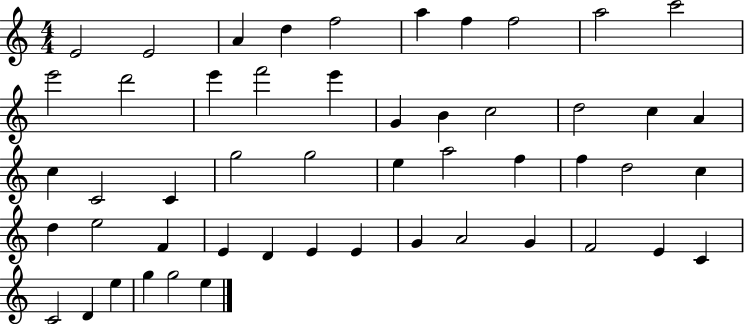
{
  \clef treble
  \numericTimeSignature
  \time 4/4
  \key c \major
  e'2 e'2 | a'4 d''4 f''2 | a''4 f''4 f''2 | a''2 c'''2 | \break e'''2 d'''2 | e'''4 f'''2 e'''4 | g'4 b'4 c''2 | d''2 c''4 a'4 | \break c''4 c'2 c'4 | g''2 g''2 | e''4 a''2 f''4 | f''4 d''2 c''4 | \break d''4 e''2 f'4 | e'4 d'4 e'4 e'4 | g'4 a'2 g'4 | f'2 e'4 c'4 | \break c'2 d'4 e''4 | g''4 g''2 e''4 | \bar "|."
}